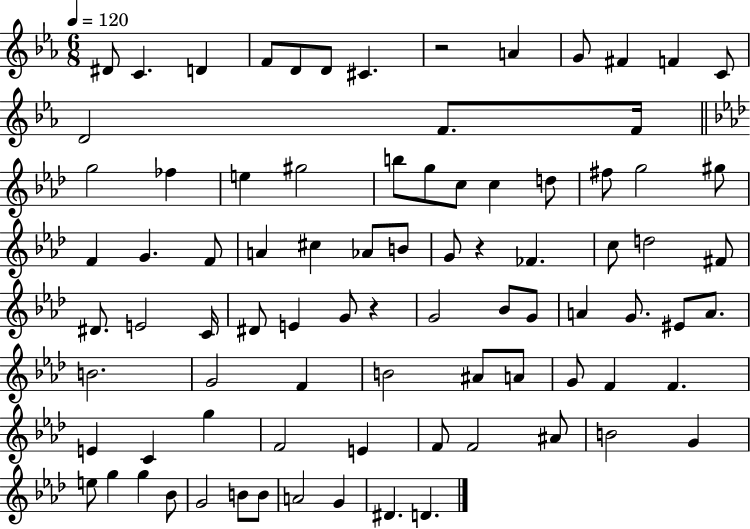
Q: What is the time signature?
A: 6/8